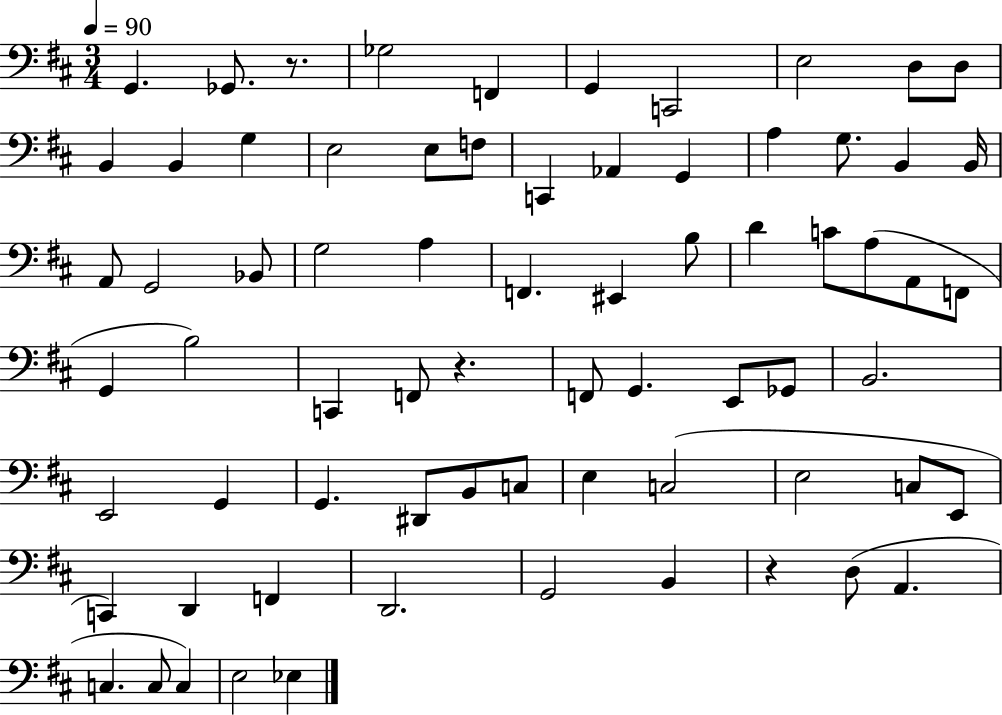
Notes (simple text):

G2/q. Gb2/e. R/e. Gb3/h F2/q G2/q C2/h E3/h D3/e D3/e B2/q B2/q G3/q E3/h E3/e F3/e C2/q Ab2/q G2/q A3/q G3/e. B2/q B2/s A2/e G2/h Bb2/e G3/h A3/q F2/q. E#2/q B3/e D4/q C4/e A3/e A2/e F2/e G2/q B3/h C2/q F2/e R/q. F2/e G2/q. E2/e Gb2/e B2/h. E2/h G2/q G2/q. D#2/e B2/e C3/e E3/q C3/h E3/h C3/e E2/e C2/q D2/q F2/q D2/h. G2/h B2/q R/q D3/e A2/q. C3/q. C3/e C3/q E3/h Eb3/q